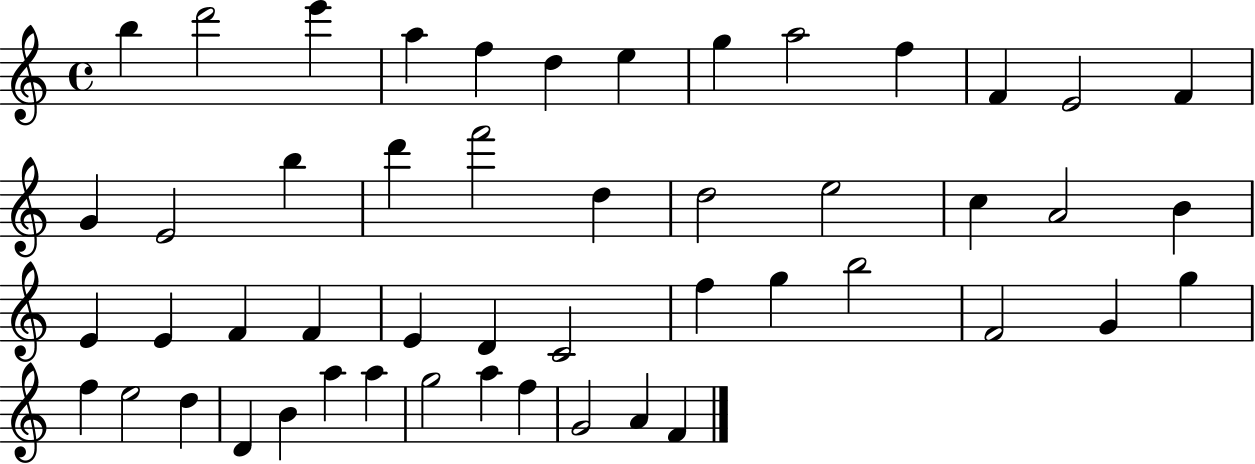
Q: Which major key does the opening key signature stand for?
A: C major